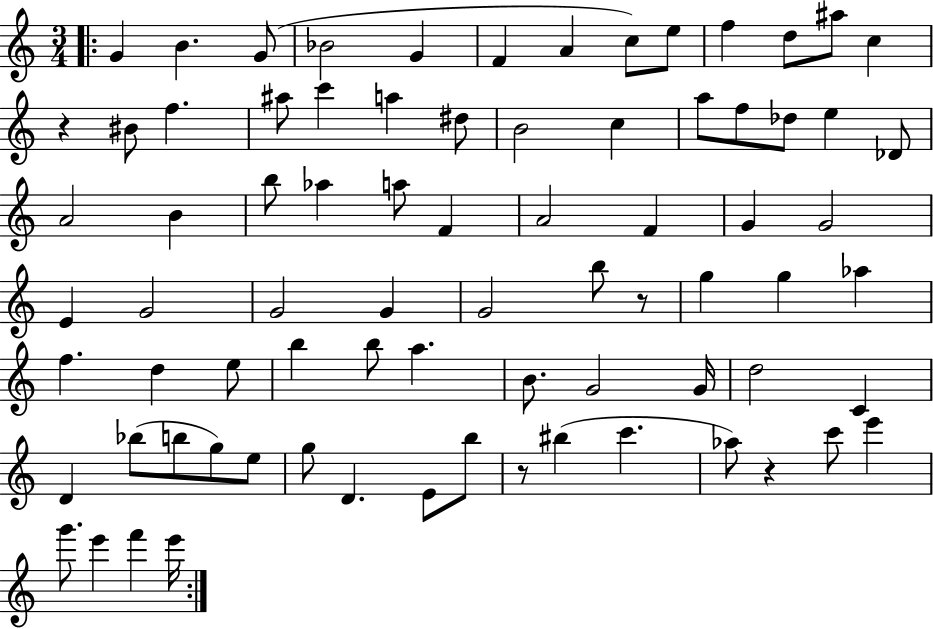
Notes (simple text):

G4/q B4/q. G4/e Bb4/h G4/q F4/q A4/q C5/e E5/e F5/q D5/e A#5/e C5/q R/q B#4/e F5/q. A#5/e C6/q A5/q D#5/e B4/h C5/q A5/e F5/e Db5/e E5/q Db4/e A4/h B4/q B5/e Ab5/q A5/e F4/q A4/h F4/q G4/q G4/h E4/q G4/h G4/h G4/q G4/h B5/e R/e G5/q G5/q Ab5/q F5/q. D5/q E5/e B5/q B5/e A5/q. B4/e. G4/h G4/s D5/h C4/q D4/q Bb5/e B5/e G5/e E5/e G5/e D4/q. E4/e B5/e R/e B#5/q C6/q. Ab5/e R/q C6/e E6/q G6/e. E6/q F6/q E6/s